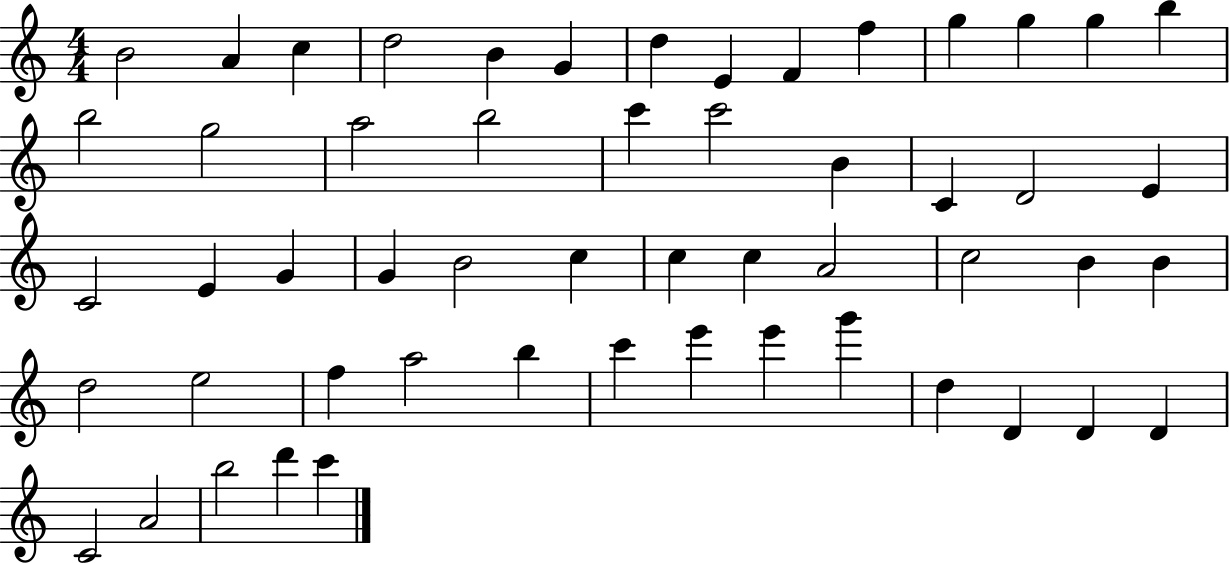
{
  \clef treble
  \numericTimeSignature
  \time 4/4
  \key c \major
  b'2 a'4 c''4 | d''2 b'4 g'4 | d''4 e'4 f'4 f''4 | g''4 g''4 g''4 b''4 | \break b''2 g''2 | a''2 b''2 | c'''4 c'''2 b'4 | c'4 d'2 e'4 | \break c'2 e'4 g'4 | g'4 b'2 c''4 | c''4 c''4 a'2 | c''2 b'4 b'4 | \break d''2 e''2 | f''4 a''2 b''4 | c'''4 e'''4 e'''4 g'''4 | d''4 d'4 d'4 d'4 | \break c'2 a'2 | b''2 d'''4 c'''4 | \bar "|."
}